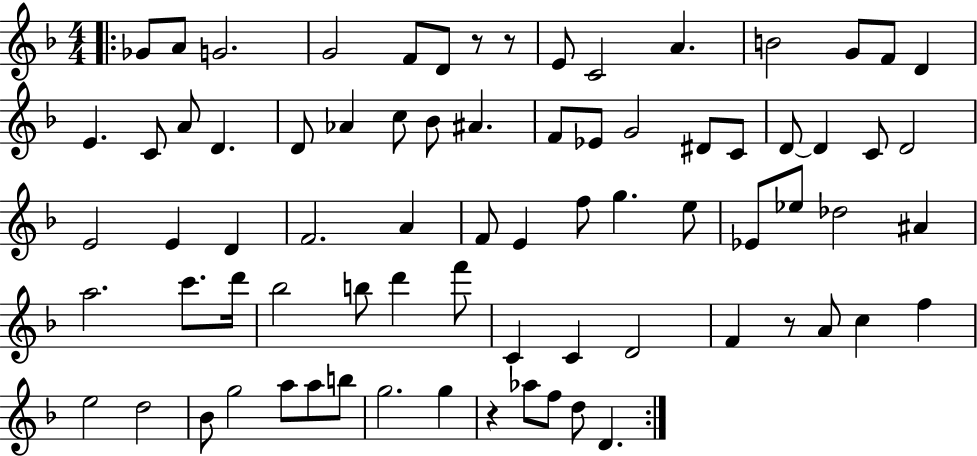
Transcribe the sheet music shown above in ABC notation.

X:1
T:
M:4/4
L:1/8
K:F
|: _G A =G6 | G4 F D z z | E C4 A3 | =B4 G F D2 |
E3 C A D3 | D _A2 c B ^A3 | F _E G4 ^D C | D- D2 C D4 |
E4 E2 D2 | F6 A2 | F E2 f g3 e | _E _e _d4 ^A2 |
a6 c'3/2 d'/2 | b4 =b d'2 f' | C2 C2 D4 | F2 z A c2 f2 |
e4 d4 | B g4 a a =b | g6 g2 | z2 _a f d D3 :|